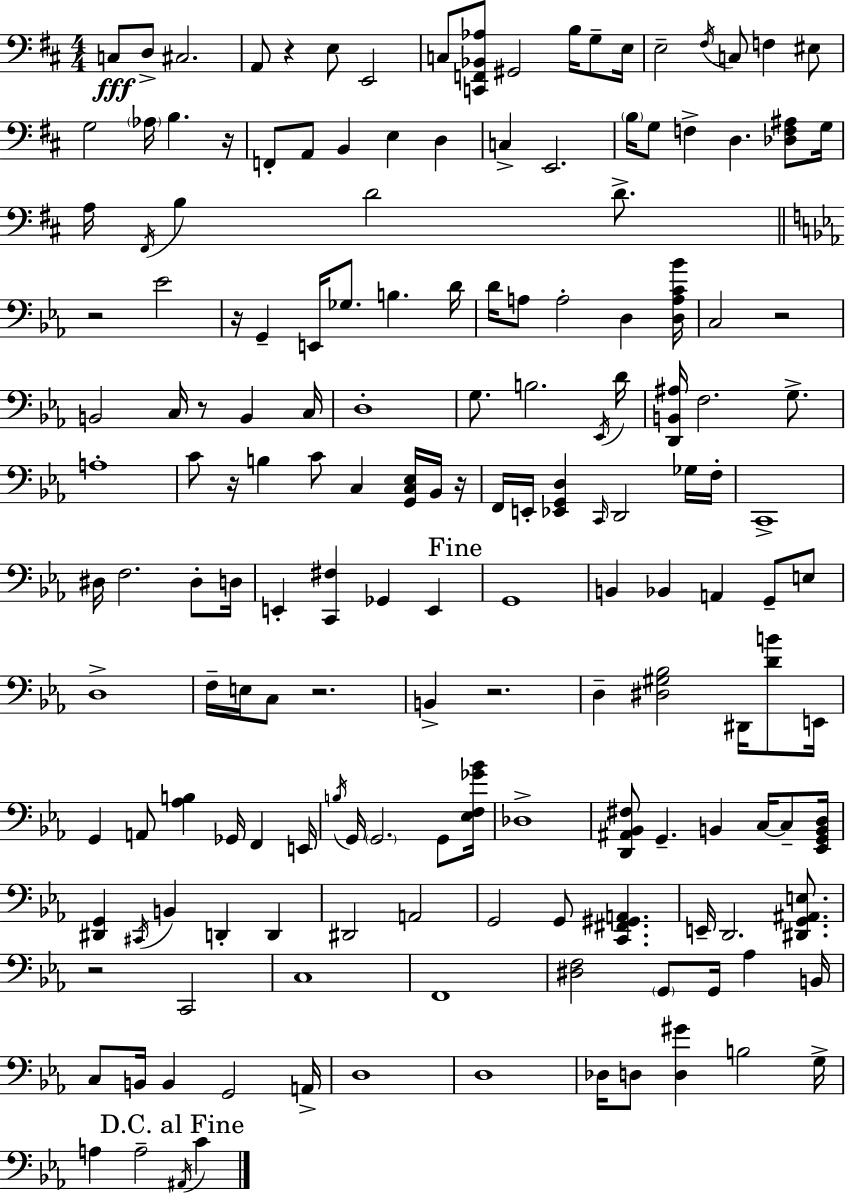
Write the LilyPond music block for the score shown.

{
  \clef bass
  \numericTimeSignature
  \time 4/4
  \key d \major
  c8\fff d8-> cis2. | a,8 r4 e8 e,2 | c8 <c, f, bes, aes>8 gis,2 b16 g8-- e16 | e2-- \acciaccatura { fis16 } c8 f4 eis8 | \break g2 \parenthesize aes16 b4. r16 | f,8-. a,8 b,4 e4 d4 | c4-> e,2. | \parenthesize b16 g8 f4-> d4. <des f ais>8 g16 | \break a16 \acciaccatura { fis,16 } b4 d'2 d'8.-> | \bar "||" \break \key ees \major r2 ees'2 | r16 g,4-- e,16 ges8. b4. d'16 | d'16 a8 a2-. d4 <d a c' bes'>16 | c2 r2 | \break b,2 c16 r8 b,4 c16 | d1-. | g8. b2. \acciaccatura { ees,16 } d'16 | <d, b, ais>16 f2. g8.-> | \break a1-. | c'8 r16 b4 c'8 c4 <g, c ees>16 bes,16 r16 | f,16 e,16-. <ees, g, d>4 \grace { c,16 } d,2 ges16 f16-. | c,1-> | \break dis16 f2. dis8-. d16 | e,4-. <c, fis>4 ges,4 e,4 | \once \override Score.RehearsalMark.break-visibility = #begin-of-line-invisible \once \override Score.RehearsalMark.self-alignment-X = #RIGHT \mark "Fine" g,1 | b,4 bes,4 a,4 g,8-- e8 | \break d1-> | f16-- e16 c8 r2. | b,4-> r2. | d4-- <dis gis bes>2 dis,16 <d' b'>8 e,16 | \break g,4 a,8 <aes b>4 ges,16 f,4 e,16 | \acciaccatura { b16 } g,16 \parenthesize g,2. g,8 <ees f ges' bes'>16 | des1-> | <d, ais, bes, fis>8 g,4.-- b,4 c16~ c8-- <ees, g, b, d>16 | \break <dis, g,>4 \acciaccatura { cis,16 } b,4 d,4-. d,4 | dis,2 a,2 | g,2 g,8 <c, fis, gis, a,>4. | e,16-- d,2. <dis, g, ais, e>8. | \break r2 c,2 | c1 | f,1 | <dis f>2 \parenthesize g,8 g,16 aes4 b,16 | \break c8 b,16 b,4 g,2 a,16-> | d1 | d1 | des16 d8 <d gis'>4 b2 g16-> | \break a4 a2-- \acciaccatura { ais,16 } c'4 | \once \override Score.RehearsalMark.break-visibility = #begin-of-line-invisible \once \override Score.RehearsalMark.self-alignment-X = #RIGHT \mark "D.C. al Fine" \bar "|."
}